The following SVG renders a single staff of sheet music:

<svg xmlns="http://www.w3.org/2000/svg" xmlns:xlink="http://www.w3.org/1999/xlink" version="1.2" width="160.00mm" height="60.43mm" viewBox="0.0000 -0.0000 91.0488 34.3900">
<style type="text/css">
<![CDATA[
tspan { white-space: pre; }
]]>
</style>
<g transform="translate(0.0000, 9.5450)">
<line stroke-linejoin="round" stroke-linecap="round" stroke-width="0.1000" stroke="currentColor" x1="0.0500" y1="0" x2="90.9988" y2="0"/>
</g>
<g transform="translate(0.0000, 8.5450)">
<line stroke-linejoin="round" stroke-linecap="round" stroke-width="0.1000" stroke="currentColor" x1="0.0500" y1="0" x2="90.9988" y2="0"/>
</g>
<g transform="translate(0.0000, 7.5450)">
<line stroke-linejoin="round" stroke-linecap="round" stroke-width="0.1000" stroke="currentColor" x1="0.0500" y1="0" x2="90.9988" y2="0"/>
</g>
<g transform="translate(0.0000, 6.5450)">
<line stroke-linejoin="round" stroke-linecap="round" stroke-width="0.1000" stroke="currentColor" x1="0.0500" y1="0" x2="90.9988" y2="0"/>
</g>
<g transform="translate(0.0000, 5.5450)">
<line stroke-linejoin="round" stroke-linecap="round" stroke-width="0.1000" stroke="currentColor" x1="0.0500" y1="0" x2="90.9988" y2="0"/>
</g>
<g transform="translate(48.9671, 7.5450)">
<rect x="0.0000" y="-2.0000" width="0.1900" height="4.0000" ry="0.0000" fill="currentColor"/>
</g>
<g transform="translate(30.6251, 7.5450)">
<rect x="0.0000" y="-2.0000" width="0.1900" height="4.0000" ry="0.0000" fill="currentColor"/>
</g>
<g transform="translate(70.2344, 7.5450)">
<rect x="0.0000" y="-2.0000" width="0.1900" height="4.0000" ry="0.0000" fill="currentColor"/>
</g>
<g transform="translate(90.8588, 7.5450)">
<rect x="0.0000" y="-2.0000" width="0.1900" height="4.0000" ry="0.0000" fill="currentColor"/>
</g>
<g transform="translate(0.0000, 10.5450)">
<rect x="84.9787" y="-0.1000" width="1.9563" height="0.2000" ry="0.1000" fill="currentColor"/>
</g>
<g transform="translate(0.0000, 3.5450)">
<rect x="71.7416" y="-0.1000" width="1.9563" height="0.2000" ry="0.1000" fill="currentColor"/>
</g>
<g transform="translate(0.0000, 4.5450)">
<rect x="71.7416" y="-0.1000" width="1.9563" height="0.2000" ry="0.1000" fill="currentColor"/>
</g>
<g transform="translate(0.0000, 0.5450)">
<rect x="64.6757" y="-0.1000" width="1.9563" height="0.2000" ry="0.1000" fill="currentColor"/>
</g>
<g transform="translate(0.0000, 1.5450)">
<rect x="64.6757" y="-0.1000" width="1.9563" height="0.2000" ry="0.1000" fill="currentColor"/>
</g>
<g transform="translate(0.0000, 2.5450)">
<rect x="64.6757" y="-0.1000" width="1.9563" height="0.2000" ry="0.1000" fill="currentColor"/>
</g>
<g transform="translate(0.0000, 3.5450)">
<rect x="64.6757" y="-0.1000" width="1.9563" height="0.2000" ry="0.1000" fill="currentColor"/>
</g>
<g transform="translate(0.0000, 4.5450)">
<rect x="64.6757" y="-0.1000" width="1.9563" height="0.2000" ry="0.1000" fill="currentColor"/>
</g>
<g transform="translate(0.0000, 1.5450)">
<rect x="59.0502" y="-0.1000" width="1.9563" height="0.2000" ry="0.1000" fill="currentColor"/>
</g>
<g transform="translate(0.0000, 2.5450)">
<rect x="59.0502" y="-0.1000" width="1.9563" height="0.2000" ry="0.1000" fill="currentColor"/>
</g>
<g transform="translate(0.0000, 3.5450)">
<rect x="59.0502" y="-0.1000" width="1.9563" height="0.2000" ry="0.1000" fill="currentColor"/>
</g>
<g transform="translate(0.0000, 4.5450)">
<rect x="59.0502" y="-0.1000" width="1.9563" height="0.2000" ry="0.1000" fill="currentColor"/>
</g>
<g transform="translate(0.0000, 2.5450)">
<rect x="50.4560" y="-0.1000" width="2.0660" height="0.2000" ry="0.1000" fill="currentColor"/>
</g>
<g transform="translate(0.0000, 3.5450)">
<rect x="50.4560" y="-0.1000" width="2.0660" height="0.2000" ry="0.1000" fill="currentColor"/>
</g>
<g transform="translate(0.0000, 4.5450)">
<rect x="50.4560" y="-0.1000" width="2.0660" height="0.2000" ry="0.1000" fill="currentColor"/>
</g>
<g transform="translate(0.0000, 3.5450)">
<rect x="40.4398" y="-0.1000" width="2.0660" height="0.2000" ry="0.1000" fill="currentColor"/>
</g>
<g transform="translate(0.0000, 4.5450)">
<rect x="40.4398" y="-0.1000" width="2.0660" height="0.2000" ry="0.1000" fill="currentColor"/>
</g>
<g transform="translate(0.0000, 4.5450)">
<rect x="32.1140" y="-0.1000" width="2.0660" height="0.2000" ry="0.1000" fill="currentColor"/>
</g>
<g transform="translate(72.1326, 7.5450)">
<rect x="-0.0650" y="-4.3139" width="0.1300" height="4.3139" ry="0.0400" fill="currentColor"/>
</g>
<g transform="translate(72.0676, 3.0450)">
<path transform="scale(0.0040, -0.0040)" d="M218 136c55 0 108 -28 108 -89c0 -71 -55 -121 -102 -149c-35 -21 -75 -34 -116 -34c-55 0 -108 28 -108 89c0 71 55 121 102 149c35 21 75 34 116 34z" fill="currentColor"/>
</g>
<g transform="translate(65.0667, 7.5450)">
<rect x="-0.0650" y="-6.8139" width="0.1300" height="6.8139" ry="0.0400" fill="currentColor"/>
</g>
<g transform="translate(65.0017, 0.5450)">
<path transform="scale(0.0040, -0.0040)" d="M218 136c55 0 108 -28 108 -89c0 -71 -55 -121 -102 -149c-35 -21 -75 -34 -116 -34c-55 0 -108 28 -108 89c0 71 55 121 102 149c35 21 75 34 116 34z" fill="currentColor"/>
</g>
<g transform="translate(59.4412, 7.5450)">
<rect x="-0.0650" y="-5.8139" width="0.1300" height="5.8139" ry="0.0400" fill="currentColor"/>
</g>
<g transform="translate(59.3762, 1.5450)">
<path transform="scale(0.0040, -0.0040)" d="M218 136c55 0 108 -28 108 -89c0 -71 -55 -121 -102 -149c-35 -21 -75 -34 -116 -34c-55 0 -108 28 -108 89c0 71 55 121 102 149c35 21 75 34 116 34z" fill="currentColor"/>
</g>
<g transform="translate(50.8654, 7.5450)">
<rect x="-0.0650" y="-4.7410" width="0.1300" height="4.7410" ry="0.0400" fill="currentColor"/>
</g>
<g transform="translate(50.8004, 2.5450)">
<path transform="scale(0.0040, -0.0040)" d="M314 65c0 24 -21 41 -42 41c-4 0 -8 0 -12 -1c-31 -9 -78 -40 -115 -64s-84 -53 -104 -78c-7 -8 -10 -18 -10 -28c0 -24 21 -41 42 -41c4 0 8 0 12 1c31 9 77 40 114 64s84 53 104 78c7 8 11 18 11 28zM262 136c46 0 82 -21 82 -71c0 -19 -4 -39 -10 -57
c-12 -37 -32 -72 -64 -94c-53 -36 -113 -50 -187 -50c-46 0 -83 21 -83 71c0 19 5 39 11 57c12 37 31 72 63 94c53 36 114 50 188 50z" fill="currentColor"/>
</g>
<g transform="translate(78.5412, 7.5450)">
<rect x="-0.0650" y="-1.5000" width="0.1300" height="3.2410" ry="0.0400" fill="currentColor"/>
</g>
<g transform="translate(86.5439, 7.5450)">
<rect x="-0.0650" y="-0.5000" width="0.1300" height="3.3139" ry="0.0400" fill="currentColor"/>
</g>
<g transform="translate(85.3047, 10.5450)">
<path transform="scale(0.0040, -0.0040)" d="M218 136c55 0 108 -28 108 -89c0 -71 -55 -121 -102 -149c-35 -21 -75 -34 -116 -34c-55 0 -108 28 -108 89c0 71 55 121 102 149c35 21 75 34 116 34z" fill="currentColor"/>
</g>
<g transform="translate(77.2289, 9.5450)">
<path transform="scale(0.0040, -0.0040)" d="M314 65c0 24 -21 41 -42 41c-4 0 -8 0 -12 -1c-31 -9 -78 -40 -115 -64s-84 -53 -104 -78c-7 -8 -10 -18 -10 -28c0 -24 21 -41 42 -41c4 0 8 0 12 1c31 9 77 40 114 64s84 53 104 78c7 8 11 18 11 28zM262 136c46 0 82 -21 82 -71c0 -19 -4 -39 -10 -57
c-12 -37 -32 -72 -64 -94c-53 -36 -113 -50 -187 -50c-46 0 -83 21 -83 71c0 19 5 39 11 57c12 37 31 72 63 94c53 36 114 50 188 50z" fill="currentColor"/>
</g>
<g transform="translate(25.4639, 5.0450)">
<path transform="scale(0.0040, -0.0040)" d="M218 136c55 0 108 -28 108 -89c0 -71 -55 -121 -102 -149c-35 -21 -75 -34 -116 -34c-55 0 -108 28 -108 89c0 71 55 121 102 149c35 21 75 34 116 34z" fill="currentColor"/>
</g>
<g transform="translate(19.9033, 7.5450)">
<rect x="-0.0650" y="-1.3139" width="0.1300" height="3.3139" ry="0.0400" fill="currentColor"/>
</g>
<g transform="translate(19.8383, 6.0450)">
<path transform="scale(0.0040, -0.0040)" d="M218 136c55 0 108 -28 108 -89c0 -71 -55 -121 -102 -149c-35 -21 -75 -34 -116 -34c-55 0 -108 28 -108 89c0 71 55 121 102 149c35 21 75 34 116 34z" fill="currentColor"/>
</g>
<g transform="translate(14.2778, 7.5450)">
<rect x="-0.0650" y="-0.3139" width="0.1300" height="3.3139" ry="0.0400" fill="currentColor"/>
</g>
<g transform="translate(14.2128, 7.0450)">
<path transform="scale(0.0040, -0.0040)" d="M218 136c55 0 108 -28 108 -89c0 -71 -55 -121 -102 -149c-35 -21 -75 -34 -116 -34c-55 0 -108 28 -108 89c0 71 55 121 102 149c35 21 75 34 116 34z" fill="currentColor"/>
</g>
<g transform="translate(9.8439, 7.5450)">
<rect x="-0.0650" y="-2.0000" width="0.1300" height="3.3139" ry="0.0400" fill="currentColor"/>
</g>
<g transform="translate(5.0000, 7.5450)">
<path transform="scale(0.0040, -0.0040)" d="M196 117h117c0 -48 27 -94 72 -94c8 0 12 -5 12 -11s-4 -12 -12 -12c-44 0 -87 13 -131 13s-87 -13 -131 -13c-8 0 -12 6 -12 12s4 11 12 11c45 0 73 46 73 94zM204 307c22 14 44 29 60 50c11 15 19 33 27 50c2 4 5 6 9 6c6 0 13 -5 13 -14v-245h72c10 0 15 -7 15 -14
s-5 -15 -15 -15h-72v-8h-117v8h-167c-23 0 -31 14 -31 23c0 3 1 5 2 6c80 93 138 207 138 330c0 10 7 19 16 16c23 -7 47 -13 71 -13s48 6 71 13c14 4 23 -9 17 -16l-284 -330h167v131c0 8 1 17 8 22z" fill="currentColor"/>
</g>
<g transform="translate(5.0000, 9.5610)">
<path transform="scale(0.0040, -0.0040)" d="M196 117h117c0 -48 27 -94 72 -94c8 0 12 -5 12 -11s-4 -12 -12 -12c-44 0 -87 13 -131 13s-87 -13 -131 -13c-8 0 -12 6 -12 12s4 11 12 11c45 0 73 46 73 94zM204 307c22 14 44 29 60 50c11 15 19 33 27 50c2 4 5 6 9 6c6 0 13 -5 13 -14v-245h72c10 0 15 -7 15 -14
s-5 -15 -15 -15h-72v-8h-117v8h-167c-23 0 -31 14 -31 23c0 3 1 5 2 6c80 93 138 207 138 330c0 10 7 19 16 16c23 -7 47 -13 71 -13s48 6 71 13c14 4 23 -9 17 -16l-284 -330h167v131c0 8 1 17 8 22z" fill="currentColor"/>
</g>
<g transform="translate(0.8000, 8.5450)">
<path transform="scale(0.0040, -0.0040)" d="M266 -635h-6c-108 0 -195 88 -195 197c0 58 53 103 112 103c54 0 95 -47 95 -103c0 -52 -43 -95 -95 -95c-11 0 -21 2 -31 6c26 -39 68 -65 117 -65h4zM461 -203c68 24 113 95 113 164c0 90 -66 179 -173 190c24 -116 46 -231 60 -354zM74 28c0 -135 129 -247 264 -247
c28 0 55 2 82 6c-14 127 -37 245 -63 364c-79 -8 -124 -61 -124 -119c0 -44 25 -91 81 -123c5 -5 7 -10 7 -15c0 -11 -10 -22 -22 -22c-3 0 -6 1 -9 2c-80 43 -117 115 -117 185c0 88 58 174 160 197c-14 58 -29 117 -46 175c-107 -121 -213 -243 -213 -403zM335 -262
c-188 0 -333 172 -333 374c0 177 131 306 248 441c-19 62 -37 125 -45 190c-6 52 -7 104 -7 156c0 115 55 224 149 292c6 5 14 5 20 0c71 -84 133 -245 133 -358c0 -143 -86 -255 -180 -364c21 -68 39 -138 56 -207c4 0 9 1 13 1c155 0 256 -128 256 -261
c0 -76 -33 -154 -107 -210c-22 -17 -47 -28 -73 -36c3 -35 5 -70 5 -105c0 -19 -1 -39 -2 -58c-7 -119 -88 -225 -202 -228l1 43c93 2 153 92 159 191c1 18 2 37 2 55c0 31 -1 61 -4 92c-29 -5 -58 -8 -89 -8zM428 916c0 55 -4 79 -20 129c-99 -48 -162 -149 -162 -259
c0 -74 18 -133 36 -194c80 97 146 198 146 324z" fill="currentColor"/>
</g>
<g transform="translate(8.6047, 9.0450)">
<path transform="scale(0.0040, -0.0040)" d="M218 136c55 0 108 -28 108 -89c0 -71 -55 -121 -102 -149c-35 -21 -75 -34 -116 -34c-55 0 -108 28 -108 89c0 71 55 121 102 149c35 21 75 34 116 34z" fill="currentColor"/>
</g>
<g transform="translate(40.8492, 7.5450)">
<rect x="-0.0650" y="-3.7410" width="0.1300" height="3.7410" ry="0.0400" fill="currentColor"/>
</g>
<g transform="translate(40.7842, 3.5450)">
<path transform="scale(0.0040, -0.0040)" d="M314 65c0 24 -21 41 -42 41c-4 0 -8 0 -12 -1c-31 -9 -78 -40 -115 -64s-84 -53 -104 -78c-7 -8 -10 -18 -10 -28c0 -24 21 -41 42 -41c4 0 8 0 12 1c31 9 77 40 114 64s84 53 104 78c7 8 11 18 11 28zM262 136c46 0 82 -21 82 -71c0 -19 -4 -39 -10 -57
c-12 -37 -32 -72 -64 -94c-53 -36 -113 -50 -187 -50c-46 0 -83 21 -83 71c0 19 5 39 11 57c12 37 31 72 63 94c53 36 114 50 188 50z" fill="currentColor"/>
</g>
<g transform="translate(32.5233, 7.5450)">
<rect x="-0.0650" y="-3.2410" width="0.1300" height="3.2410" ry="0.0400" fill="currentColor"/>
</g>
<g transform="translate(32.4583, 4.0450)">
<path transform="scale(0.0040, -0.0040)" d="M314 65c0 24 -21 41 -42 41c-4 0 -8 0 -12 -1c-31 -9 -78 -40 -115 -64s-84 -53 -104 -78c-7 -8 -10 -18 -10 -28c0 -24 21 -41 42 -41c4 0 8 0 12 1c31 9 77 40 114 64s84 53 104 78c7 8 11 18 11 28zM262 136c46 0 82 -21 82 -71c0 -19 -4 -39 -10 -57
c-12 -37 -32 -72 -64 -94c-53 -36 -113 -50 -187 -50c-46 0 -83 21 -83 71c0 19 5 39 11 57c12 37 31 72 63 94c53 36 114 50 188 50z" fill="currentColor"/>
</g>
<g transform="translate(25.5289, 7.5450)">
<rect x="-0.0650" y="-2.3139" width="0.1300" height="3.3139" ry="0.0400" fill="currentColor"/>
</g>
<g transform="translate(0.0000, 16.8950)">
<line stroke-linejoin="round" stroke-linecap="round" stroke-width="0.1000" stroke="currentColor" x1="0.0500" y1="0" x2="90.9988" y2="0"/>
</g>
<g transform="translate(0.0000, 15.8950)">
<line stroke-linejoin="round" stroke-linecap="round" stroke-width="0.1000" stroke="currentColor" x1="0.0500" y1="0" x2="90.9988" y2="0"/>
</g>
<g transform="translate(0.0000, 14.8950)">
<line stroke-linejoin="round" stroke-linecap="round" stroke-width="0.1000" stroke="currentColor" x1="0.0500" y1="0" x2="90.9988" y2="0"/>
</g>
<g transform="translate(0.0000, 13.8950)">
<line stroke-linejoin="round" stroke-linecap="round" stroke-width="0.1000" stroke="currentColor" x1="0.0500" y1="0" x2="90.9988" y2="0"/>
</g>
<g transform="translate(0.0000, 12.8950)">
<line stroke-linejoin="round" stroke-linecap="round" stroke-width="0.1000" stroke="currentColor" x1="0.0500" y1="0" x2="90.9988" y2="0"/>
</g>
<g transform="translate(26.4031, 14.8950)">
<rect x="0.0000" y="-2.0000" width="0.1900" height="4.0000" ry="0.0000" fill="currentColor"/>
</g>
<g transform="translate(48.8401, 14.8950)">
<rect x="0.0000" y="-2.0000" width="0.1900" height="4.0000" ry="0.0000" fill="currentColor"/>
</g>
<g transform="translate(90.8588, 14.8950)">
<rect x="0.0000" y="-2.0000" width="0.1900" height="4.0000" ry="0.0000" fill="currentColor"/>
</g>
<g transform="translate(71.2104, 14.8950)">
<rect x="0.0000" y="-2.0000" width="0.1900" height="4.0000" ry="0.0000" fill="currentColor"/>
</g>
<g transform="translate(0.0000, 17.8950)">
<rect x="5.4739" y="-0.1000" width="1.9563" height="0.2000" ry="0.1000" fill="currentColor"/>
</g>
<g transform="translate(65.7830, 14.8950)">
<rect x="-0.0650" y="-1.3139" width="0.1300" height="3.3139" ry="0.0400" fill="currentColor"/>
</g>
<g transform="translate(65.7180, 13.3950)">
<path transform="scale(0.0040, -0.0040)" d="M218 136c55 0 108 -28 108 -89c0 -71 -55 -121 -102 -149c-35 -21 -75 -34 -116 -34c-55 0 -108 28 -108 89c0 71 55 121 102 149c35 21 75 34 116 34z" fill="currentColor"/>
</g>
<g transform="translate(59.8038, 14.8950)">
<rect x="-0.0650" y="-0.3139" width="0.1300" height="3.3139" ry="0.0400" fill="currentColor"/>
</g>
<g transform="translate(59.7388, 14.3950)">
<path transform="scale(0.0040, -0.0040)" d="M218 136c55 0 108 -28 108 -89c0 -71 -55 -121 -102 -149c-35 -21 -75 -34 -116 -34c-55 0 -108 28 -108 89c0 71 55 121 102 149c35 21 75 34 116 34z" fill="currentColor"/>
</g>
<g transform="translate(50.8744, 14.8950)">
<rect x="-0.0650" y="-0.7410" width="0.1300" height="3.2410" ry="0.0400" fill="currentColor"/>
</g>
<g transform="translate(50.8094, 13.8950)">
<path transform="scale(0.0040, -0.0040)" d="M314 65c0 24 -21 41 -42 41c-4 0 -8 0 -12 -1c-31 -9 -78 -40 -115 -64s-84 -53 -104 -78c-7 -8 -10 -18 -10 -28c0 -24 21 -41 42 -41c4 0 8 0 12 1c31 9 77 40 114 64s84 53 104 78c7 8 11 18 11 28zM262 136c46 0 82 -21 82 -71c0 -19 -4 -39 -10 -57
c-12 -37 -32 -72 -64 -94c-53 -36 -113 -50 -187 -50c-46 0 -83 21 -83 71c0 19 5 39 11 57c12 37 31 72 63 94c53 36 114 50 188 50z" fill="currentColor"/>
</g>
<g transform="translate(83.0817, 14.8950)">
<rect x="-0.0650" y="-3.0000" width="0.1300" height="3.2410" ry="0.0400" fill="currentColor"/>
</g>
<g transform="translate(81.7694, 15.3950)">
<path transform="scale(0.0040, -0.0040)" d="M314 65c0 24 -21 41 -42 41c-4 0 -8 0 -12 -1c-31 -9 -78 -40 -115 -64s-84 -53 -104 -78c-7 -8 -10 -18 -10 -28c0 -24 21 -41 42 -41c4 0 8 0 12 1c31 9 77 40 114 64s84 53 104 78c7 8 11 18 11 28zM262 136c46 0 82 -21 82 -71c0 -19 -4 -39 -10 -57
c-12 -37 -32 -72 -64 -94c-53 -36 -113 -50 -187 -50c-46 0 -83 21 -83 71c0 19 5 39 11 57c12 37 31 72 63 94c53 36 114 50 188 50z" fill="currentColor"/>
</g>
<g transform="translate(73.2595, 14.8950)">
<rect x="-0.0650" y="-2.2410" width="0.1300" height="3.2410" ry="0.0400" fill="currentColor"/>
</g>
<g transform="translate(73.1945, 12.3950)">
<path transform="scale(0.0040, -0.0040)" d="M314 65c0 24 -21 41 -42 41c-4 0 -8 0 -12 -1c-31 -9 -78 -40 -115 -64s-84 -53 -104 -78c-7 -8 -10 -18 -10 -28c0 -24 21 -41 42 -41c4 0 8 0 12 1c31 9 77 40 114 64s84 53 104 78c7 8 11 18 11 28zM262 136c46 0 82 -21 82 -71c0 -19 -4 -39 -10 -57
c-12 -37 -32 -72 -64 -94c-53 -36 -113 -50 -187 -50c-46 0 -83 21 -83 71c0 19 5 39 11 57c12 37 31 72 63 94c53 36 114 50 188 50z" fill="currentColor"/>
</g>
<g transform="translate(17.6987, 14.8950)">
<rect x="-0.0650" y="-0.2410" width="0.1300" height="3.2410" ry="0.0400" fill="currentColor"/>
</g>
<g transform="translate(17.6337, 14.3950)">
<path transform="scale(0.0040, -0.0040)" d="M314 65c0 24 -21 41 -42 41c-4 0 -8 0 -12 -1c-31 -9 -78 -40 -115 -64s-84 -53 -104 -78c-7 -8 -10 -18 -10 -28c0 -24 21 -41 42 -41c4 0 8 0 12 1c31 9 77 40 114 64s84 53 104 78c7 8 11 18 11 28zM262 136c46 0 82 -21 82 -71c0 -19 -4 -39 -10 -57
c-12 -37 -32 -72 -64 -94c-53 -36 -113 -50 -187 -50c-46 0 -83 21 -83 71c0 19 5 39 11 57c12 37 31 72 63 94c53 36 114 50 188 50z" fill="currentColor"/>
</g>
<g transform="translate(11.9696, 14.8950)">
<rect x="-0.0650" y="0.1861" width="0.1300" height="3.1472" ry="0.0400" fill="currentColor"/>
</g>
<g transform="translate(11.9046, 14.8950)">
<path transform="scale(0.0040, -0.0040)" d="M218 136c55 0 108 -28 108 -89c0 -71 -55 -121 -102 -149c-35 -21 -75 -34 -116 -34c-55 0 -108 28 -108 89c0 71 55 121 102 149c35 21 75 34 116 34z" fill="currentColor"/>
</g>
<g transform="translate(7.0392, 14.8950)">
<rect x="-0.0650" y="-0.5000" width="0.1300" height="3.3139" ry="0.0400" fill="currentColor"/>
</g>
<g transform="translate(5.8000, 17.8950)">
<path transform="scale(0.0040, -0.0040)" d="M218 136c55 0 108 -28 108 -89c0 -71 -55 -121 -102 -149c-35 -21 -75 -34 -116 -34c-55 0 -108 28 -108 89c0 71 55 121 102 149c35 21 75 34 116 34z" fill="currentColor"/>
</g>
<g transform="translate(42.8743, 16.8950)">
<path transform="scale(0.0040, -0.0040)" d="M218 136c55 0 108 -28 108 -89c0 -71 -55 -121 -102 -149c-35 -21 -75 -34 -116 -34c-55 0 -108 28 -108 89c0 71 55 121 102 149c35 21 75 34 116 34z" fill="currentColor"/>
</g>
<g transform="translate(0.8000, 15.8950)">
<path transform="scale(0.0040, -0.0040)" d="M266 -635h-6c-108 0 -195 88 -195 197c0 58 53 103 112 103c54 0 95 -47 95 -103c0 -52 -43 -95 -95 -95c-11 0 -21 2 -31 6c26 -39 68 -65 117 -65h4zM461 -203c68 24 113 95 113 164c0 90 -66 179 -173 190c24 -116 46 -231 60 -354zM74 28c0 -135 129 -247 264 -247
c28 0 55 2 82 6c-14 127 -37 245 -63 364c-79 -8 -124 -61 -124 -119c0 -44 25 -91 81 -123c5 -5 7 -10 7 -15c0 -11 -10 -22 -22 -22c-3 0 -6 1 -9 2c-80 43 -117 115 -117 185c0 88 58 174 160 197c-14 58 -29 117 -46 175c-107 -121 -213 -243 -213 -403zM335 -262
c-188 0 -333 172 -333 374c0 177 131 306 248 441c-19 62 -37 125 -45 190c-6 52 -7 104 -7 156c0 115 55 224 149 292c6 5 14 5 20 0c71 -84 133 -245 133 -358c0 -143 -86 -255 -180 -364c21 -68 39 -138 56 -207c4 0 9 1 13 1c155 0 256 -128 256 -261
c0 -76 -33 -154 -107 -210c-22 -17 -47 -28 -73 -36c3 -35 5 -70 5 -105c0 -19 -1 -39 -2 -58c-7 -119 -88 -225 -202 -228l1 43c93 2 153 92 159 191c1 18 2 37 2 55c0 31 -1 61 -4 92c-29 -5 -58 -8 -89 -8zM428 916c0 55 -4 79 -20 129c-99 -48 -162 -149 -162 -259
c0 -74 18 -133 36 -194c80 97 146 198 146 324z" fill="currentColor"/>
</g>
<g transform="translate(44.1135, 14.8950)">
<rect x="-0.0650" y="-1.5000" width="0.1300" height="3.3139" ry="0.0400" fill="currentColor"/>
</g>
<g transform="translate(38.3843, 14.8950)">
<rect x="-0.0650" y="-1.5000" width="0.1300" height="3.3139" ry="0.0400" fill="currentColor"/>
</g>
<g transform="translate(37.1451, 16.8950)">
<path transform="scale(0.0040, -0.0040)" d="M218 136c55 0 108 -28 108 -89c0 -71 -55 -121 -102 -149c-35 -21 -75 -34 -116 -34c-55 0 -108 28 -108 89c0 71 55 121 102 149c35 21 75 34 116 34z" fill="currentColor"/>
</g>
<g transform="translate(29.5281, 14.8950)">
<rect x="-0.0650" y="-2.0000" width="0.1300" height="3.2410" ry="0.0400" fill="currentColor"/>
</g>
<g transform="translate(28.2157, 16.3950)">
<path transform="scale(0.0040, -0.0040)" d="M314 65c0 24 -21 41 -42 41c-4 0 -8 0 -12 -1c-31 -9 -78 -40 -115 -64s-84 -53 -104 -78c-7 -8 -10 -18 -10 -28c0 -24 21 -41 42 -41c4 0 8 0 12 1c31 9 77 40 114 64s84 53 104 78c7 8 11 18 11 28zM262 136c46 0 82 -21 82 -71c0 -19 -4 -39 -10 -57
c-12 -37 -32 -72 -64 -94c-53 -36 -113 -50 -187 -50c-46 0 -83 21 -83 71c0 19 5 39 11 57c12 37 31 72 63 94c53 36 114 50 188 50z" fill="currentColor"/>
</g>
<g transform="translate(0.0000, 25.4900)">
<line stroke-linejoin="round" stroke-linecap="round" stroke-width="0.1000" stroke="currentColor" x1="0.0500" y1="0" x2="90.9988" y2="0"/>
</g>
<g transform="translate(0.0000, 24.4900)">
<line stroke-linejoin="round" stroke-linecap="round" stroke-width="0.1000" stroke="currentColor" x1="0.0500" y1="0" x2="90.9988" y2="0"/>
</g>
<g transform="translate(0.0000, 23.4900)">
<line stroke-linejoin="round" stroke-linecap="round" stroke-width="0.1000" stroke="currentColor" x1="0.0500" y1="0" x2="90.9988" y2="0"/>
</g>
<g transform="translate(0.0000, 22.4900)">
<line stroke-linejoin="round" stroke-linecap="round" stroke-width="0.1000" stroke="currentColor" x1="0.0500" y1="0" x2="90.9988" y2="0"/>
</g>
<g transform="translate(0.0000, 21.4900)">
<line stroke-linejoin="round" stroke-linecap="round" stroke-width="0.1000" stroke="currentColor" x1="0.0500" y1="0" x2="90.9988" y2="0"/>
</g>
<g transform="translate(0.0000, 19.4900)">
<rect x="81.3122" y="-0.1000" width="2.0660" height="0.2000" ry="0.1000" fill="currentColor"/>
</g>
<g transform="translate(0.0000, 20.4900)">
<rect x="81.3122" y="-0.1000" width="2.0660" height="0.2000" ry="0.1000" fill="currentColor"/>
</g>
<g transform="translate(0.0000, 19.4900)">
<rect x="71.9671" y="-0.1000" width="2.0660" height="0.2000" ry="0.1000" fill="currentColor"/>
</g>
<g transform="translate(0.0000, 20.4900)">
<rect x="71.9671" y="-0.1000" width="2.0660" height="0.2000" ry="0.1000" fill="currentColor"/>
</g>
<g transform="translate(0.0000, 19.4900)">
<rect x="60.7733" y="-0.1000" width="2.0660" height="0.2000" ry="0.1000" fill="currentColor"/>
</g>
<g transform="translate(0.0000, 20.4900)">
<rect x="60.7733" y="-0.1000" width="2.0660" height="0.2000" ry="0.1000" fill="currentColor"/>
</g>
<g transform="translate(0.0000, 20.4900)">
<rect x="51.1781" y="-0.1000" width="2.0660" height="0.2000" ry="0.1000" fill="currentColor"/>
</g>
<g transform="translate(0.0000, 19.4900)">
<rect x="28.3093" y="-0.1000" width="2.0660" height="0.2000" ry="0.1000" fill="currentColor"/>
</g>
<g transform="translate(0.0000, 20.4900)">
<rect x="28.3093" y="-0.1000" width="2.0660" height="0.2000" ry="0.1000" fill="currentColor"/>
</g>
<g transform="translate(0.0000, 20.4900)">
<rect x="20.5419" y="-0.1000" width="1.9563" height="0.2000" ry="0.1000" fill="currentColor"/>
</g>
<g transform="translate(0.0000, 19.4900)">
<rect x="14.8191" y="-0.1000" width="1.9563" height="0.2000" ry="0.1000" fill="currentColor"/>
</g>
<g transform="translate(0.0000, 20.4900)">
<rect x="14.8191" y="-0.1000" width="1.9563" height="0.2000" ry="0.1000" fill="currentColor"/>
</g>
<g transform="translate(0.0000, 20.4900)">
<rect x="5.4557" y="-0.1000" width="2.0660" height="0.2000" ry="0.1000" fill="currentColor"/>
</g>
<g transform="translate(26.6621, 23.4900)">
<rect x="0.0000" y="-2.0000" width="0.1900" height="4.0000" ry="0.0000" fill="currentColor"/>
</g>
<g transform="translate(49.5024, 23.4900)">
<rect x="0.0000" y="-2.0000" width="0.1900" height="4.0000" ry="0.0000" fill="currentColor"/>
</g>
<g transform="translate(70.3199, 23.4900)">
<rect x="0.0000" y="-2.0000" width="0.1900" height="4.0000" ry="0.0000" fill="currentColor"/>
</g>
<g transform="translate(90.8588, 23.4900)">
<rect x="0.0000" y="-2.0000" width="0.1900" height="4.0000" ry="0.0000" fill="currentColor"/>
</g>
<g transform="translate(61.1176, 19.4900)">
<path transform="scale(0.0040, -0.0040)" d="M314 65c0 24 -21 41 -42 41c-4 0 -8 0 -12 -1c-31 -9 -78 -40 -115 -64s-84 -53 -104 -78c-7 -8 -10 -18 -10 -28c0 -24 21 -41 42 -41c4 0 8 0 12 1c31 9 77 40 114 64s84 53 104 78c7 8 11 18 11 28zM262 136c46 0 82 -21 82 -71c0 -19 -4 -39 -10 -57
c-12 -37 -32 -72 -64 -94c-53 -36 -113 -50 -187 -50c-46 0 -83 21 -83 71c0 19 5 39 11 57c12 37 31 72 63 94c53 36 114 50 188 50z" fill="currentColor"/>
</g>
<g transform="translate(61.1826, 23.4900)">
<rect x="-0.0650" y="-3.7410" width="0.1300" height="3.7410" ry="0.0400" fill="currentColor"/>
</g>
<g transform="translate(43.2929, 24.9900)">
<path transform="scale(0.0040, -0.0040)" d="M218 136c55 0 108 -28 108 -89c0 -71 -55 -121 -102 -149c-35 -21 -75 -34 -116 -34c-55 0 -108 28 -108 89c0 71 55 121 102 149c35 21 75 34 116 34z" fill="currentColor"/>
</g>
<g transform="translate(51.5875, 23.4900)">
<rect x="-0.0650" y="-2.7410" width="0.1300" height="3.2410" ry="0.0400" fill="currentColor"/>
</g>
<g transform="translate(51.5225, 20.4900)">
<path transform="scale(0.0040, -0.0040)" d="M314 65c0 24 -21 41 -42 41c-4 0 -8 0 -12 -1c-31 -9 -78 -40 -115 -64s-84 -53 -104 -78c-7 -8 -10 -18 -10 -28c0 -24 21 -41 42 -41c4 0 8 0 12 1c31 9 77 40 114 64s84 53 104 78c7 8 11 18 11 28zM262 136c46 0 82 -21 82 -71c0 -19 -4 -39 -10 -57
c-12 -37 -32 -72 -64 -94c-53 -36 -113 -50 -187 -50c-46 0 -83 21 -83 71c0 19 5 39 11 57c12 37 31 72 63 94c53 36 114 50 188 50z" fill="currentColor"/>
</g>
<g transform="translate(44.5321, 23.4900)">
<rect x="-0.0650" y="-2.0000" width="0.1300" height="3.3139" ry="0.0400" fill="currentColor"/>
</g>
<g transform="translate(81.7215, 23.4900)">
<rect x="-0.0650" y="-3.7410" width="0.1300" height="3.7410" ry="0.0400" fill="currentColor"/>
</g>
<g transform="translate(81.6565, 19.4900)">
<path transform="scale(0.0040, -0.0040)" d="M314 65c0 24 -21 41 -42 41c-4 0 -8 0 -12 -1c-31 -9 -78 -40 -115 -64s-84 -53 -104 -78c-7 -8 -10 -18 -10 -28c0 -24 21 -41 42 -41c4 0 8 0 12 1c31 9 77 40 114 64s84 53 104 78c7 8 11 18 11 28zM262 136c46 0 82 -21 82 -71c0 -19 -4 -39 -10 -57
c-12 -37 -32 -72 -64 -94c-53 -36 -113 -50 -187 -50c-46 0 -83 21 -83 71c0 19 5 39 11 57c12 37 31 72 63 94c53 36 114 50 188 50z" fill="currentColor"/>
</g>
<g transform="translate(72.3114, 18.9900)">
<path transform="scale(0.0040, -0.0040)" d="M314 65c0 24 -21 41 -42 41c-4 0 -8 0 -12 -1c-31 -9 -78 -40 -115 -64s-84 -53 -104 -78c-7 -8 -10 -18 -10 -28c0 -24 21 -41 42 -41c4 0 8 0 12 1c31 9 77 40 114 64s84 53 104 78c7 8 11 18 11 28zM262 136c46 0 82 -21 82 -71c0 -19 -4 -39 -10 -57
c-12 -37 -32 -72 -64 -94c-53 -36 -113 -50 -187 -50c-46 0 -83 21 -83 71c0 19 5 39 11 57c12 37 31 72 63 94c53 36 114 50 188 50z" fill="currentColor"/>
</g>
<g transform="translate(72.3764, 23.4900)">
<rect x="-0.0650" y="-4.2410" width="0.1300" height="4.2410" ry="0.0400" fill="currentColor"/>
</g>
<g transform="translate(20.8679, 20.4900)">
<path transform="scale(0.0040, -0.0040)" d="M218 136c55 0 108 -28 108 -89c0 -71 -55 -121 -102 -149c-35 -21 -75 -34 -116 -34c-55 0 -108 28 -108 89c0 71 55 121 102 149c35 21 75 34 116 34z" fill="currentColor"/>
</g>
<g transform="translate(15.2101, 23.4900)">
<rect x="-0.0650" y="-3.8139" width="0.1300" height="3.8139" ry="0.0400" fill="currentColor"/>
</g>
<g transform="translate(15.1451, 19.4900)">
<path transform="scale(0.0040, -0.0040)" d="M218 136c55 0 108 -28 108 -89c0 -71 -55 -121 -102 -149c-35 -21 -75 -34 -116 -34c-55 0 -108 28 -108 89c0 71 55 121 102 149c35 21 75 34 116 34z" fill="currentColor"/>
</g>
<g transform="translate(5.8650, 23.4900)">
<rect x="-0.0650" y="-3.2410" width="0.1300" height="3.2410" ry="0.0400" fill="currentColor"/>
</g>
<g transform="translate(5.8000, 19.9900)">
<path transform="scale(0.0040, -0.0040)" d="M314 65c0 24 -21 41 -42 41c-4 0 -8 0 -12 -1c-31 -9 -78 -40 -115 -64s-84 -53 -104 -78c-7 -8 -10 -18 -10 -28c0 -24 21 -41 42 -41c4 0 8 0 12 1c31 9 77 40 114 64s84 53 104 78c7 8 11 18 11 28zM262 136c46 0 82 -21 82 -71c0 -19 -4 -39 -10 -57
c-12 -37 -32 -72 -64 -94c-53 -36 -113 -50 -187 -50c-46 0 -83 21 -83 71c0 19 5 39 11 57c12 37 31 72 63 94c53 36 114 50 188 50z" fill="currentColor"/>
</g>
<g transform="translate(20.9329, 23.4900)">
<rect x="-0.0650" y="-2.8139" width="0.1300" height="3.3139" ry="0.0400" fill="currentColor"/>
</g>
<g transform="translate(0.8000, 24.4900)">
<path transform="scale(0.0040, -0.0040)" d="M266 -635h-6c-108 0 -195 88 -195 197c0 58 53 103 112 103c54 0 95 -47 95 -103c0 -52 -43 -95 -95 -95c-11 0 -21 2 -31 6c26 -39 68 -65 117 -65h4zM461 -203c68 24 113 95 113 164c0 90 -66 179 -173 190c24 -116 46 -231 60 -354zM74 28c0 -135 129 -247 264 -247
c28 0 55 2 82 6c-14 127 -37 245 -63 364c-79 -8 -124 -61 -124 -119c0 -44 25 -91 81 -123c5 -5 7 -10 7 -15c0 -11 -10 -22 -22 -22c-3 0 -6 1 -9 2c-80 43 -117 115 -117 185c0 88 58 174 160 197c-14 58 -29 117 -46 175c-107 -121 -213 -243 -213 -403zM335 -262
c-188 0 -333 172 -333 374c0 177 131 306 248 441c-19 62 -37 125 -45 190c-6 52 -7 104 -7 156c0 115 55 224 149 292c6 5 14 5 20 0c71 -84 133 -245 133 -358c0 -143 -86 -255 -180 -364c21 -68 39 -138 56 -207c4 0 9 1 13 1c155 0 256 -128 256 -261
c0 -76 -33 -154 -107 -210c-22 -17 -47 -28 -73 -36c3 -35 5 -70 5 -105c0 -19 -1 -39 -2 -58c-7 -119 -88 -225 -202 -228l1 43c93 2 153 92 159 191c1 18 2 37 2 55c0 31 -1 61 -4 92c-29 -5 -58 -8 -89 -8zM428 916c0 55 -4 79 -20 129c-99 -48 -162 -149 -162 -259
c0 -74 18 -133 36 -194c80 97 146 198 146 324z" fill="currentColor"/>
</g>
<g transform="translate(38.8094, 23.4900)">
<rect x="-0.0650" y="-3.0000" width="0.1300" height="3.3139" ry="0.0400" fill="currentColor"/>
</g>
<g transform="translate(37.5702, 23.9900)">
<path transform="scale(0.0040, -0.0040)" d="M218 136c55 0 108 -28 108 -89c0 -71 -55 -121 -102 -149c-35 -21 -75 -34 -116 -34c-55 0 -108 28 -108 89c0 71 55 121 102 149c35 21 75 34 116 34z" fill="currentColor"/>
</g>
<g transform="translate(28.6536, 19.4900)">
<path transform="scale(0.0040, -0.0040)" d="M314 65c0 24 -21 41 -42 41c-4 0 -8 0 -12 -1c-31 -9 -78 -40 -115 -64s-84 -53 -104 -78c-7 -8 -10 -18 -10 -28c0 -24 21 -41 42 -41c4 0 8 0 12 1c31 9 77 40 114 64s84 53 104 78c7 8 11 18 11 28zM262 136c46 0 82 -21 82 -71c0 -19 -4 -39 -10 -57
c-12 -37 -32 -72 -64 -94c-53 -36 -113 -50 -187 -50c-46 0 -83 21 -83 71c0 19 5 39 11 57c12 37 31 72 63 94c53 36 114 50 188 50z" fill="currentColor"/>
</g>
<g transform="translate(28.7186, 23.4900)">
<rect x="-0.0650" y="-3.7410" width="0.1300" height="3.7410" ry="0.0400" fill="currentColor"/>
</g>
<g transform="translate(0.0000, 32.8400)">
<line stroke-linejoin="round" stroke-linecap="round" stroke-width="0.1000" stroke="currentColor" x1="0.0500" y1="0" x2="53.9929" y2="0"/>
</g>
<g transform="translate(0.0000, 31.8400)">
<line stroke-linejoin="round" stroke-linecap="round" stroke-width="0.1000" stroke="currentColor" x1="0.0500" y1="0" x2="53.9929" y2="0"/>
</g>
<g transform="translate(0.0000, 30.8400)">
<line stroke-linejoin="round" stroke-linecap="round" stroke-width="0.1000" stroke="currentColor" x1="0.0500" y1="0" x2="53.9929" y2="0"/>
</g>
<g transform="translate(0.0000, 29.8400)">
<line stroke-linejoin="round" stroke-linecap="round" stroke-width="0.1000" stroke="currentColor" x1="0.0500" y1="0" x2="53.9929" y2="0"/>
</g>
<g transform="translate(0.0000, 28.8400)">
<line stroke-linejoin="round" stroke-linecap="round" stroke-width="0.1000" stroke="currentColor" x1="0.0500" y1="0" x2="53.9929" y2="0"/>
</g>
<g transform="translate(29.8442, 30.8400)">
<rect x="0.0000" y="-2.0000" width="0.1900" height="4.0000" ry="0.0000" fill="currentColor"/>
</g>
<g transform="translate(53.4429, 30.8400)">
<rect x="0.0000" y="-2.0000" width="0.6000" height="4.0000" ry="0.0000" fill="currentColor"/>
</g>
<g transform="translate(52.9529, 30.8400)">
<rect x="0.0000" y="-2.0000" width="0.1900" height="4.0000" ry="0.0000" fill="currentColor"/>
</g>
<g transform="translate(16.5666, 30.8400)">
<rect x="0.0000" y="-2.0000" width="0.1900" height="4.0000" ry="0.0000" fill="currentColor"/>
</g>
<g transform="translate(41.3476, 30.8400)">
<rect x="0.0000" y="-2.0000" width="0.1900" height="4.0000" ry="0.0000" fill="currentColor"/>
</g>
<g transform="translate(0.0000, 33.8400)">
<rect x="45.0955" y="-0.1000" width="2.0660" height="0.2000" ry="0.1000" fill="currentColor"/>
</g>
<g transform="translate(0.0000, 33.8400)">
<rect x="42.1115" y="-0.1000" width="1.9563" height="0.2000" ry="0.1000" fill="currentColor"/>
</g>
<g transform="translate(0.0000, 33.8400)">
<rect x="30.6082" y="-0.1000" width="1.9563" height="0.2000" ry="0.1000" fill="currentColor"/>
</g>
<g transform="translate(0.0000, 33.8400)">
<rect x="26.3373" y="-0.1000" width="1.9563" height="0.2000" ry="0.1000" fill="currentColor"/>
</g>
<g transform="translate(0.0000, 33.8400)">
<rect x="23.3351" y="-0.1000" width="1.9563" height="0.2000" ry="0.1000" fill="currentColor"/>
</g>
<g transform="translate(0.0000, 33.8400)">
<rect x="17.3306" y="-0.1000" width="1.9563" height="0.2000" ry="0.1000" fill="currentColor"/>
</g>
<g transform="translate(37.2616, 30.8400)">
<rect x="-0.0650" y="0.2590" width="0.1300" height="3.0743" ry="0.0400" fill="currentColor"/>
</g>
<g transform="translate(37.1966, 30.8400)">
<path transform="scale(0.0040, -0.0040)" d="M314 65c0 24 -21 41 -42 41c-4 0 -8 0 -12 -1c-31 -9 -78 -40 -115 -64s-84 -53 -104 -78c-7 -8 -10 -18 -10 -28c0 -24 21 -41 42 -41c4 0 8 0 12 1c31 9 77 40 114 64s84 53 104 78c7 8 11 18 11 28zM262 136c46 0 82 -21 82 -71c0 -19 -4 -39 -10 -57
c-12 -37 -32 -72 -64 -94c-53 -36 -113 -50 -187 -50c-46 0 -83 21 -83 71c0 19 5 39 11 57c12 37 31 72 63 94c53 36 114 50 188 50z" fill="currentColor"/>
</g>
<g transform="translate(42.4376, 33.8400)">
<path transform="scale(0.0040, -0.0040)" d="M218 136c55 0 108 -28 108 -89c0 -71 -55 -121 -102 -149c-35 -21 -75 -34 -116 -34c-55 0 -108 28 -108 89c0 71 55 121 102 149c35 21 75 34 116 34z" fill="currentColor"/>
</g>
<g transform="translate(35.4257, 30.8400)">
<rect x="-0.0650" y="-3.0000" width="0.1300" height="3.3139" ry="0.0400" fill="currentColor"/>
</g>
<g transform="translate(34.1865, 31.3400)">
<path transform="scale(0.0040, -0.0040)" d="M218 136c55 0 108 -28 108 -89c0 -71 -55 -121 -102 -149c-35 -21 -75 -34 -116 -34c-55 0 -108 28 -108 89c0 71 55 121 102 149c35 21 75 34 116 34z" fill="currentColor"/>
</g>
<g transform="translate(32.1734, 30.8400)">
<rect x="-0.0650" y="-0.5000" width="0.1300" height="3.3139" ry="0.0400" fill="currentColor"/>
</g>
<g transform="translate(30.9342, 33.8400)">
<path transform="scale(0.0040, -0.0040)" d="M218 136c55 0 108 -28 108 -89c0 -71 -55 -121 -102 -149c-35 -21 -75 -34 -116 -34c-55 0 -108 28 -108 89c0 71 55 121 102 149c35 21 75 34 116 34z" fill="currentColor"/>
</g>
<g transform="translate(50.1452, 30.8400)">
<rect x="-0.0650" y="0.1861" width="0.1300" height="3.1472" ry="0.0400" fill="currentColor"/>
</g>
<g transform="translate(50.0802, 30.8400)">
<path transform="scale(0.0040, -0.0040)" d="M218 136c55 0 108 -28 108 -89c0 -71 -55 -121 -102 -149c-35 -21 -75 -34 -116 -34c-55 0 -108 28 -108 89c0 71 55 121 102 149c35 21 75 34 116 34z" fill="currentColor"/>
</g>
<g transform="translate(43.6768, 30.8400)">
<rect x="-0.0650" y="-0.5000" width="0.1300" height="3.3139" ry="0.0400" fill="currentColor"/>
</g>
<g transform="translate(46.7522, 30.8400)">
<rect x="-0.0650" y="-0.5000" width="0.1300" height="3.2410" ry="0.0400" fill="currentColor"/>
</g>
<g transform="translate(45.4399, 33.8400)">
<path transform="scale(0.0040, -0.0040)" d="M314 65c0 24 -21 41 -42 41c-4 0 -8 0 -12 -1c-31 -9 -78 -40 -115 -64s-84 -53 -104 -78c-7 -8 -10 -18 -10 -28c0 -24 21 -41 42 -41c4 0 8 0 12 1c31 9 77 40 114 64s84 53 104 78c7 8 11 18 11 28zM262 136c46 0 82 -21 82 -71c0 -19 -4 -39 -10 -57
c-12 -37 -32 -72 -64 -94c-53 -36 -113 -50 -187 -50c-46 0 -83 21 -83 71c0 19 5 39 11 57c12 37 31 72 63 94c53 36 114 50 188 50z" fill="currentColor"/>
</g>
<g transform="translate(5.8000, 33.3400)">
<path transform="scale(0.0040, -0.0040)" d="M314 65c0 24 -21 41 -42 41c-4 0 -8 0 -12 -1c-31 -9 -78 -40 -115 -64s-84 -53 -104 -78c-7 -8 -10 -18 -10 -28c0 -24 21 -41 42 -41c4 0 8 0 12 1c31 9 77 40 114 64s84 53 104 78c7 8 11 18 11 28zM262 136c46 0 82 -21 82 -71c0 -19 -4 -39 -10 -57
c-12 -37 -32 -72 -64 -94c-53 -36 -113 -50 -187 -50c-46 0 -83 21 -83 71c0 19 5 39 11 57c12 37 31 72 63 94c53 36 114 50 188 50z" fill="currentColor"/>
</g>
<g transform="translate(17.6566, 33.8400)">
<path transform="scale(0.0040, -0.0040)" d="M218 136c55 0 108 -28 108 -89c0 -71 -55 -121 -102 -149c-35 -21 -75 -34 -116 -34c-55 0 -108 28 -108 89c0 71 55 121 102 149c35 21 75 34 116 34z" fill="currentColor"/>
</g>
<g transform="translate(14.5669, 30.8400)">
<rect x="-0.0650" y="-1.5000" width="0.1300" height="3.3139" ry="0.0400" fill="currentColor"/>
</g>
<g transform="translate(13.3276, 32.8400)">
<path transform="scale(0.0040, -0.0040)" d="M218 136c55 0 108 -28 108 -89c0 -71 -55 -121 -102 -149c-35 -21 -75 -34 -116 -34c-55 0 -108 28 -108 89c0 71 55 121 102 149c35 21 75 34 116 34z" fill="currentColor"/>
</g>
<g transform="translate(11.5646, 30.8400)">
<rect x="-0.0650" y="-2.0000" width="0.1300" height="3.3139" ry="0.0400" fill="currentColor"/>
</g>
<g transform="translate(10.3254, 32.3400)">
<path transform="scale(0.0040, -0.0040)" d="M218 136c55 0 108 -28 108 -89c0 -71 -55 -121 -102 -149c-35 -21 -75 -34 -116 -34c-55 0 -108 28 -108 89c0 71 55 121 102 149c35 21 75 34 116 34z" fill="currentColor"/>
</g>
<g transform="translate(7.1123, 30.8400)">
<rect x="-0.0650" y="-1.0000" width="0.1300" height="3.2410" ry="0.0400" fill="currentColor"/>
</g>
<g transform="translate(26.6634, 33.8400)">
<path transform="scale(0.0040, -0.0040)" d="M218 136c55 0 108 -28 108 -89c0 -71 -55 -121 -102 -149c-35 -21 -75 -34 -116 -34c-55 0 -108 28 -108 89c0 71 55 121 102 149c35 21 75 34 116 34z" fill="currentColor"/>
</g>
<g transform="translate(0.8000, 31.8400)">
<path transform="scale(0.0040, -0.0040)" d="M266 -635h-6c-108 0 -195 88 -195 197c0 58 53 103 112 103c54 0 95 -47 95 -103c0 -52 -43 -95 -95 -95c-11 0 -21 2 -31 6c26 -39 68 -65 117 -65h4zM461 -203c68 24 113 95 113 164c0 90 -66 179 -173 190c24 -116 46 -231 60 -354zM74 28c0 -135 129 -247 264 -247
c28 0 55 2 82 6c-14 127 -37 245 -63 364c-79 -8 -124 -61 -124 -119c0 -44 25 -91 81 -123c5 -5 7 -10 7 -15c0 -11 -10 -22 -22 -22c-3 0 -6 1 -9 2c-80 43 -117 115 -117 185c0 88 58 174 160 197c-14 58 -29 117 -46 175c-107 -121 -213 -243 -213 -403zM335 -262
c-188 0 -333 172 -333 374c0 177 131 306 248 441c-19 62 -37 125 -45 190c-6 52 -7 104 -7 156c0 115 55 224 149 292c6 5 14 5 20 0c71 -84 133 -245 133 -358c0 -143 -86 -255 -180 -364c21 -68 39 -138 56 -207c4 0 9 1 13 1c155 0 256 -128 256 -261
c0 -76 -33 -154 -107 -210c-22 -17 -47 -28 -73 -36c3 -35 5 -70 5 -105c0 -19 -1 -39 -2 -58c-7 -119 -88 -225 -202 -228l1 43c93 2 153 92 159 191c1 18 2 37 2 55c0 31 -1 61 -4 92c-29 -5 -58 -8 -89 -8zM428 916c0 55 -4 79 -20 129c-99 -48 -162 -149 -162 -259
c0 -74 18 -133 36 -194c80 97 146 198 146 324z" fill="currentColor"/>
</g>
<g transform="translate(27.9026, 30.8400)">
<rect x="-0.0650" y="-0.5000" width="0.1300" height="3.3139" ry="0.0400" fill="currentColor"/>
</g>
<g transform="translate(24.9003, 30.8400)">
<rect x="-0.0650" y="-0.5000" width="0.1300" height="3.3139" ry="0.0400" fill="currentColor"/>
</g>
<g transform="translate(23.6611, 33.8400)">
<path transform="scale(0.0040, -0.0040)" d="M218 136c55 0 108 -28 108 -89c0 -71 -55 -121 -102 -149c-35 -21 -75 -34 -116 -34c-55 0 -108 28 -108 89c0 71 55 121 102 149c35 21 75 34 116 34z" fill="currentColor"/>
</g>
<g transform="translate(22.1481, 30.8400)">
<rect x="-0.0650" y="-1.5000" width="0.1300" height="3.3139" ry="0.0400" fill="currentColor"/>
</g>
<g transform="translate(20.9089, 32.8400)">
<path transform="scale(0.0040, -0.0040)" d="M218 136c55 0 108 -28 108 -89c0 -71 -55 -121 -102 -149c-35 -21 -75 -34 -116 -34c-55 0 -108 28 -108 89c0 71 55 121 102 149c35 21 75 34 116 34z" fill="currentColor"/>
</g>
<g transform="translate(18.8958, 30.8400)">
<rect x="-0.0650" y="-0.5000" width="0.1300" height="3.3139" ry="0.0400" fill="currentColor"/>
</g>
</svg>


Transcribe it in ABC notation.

X:1
T:
M:4/4
L:1/8
K:C
F2 c2 e2 g2 | b4 c'4 | e'4 g'2 b'2 | d'2 E4 C2 |
C2 B2 c4 | F4 E2 E2 | d4 c2 e2 | g4 A4 |
b4 c'2 a2 | c'4 A2 F2 | a4 c'4 | d'4 c'4 |
D4 F2 E2 | C2 E2 C2 C2 | C2 A2 B4 | C2 C4 B2 |]